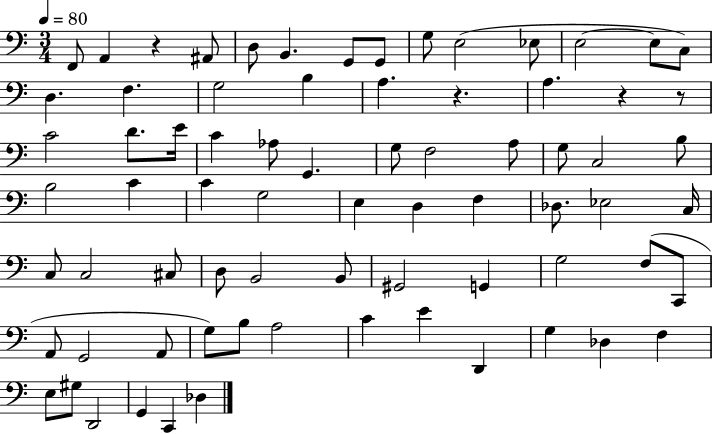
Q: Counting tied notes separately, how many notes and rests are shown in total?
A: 74